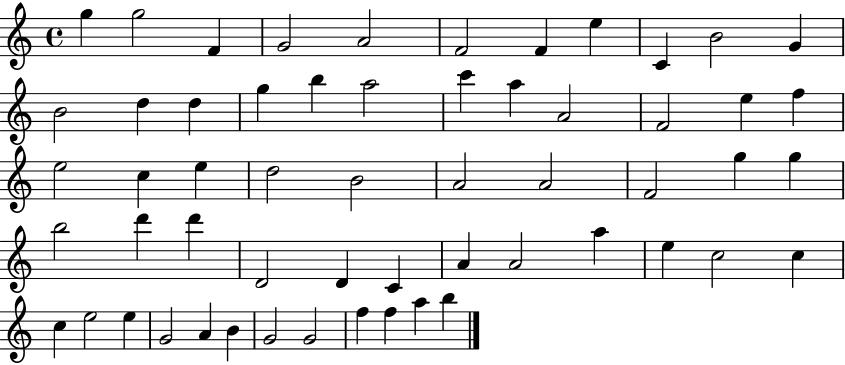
X:1
T:
M:C
L:1/8
K:C
g2 g4 F2 | G4 A4 | F4 F2 e2 | C2 B4 G2 |
B4 d2 d2 | g2 b2 a4 | c'2 a2 A4 | F4 e2 f2 |
e4 c2 e2 | d4 B4 | A4 A4 | F4 g2 g2 |
b4 d'2 d'2 | D4 D2 C2 | A2 A4 a2 | e2 c4 c2 |
c2 e4 e2 | G4 A2 B2 | G4 G4 | f2 f2 a2 b2 |]